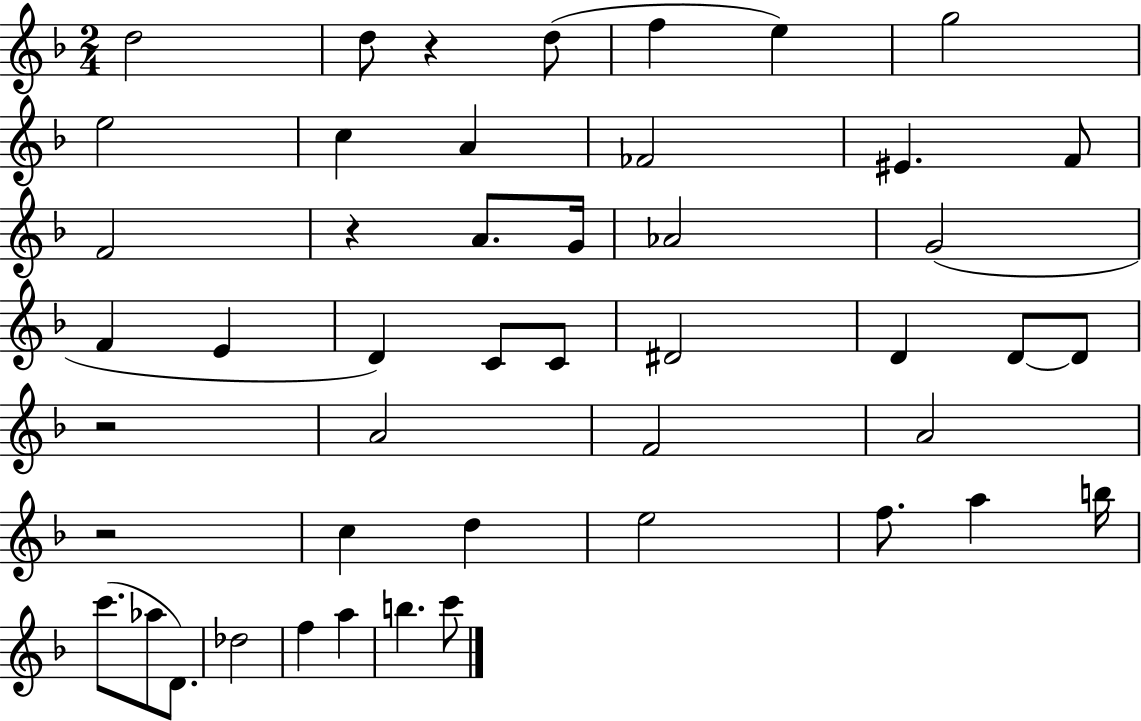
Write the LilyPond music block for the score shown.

{
  \clef treble
  \numericTimeSignature
  \time 2/4
  \key f \major
  d''2 | d''8 r4 d''8( | f''4 e''4) | g''2 | \break e''2 | c''4 a'4 | fes'2 | eis'4. f'8 | \break f'2 | r4 a'8. g'16 | aes'2 | g'2( | \break f'4 e'4 | d'4) c'8 c'8 | dis'2 | d'4 d'8~ d'8 | \break r2 | a'2 | f'2 | a'2 | \break r2 | c''4 d''4 | e''2 | f''8. a''4 b''16 | \break c'''8.( aes''8 d'8.) | des''2 | f''4 a''4 | b''4. c'''8 | \break \bar "|."
}